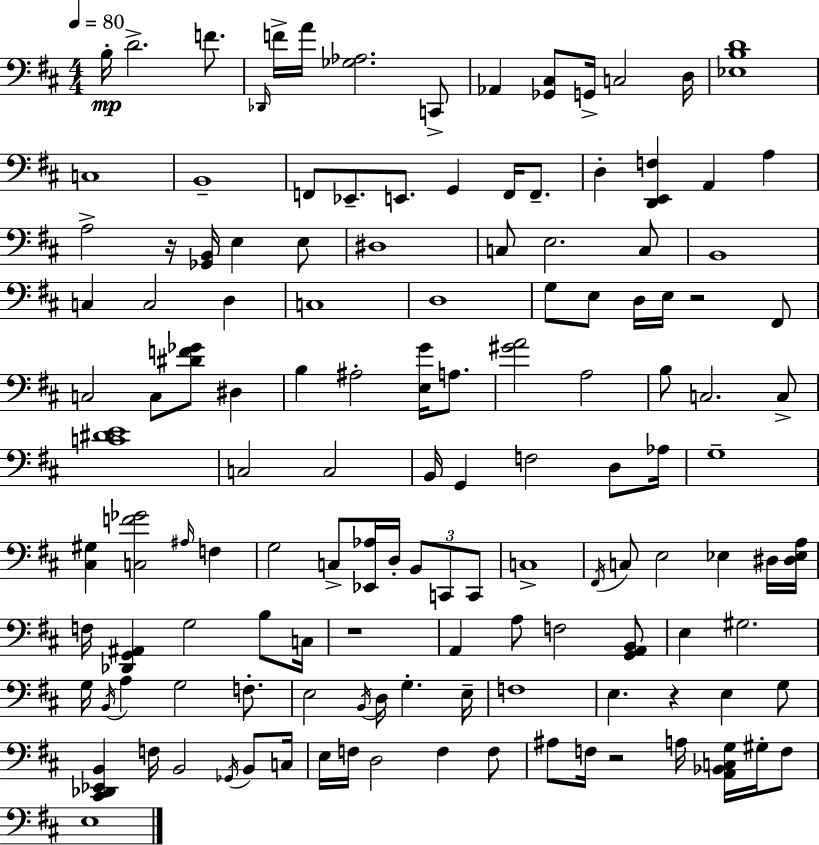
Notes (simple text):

B3/s D4/h. F4/e. {Db2/s} F4/s A4/s [Gb3,Ab3]/h. C2/e Ab2/q [Gb2,C#3]/e G2/s C3/h D3/s [Eb3,B3,D4]/w C3/w B2/w F2/e Eb2/e. E2/e. G2/q F2/s F2/e. D3/q [D2,E2,F3]/q A2/q A3/q A3/h R/s [Gb2,B2]/s E3/q E3/e D#3/w C3/e E3/h. C3/e B2/w C3/q C3/h D3/q C3/w D3/w G3/e E3/e D3/s E3/s R/h F#2/e C3/h C3/e [D#4,F4,Gb4]/e D#3/q B3/q A#3/h [E3,G4]/s A3/e. [G#4,A4]/h A3/h B3/e C3/h. C3/e [C4,D#4,E4]/w C3/h C3/h B2/s G2/q F3/h D3/e Ab3/s G3/w [C#3,G#3]/q [C3,F4,Gb4]/h {A#3/s} F3/q G3/h C3/e [Eb2,Ab3]/s D3/s 3(B2/e C2/e C2/e) C3/w {F#2/s} C3/e E3/h Eb3/q D#3/s [D#3,Eb3,A3]/s F3/s [Db2,G2,A#2]/q G3/h B3/e C3/s R/w A2/q A3/e F3/h [G2,A2,B2]/e E3/q G#3/h. G3/s {B2/s} A3/q G3/h F3/e. E3/h {B2/s} D3/s G3/q. E3/s F3/w E3/q. R/q E3/q G3/e [C#2,Db2,Eb2,B2]/q F3/s B2/h {Gb2/s} B2/e C3/s E3/s F3/s D3/h F3/q F3/e A#3/e F3/s R/h A3/s [A2,Bb2,C3,G3]/s G#3/s F3/e E3/w